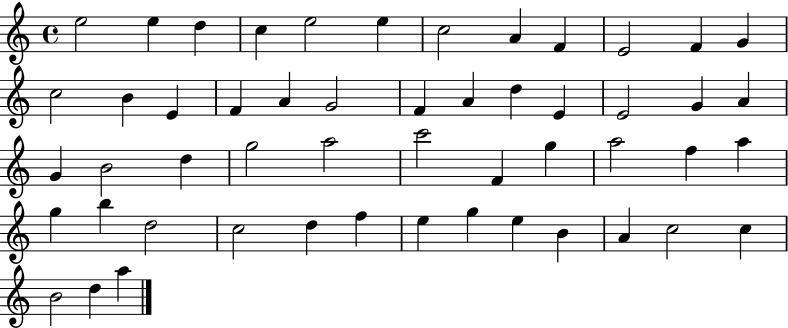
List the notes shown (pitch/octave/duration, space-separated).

E5/h E5/q D5/q C5/q E5/h E5/q C5/h A4/q F4/q E4/h F4/q G4/q C5/h B4/q E4/q F4/q A4/q G4/h F4/q A4/q D5/q E4/q E4/h G4/q A4/q G4/q B4/h D5/q G5/h A5/h C6/h F4/q G5/q A5/h F5/q A5/q G5/q B5/q D5/h C5/h D5/q F5/q E5/q G5/q E5/q B4/q A4/q C5/h C5/q B4/h D5/q A5/q